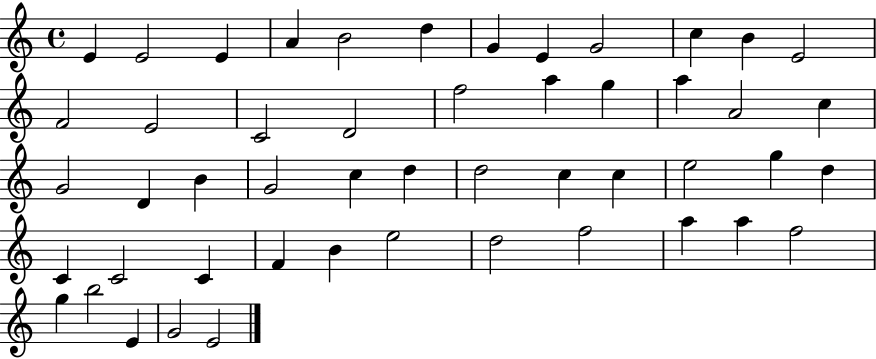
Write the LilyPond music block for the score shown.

{
  \clef treble
  \time 4/4
  \defaultTimeSignature
  \key c \major
  e'4 e'2 e'4 | a'4 b'2 d''4 | g'4 e'4 g'2 | c''4 b'4 e'2 | \break f'2 e'2 | c'2 d'2 | f''2 a''4 g''4 | a''4 a'2 c''4 | \break g'2 d'4 b'4 | g'2 c''4 d''4 | d''2 c''4 c''4 | e''2 g''4 d''4 | \break c'4 c'2 c'4 | f'4 b'4 e''2 | d''2 f''2 | a''4 a''4 f''2 | \break g''4 b''2 e'4 | g'2 e'2 | \bar "|."
}